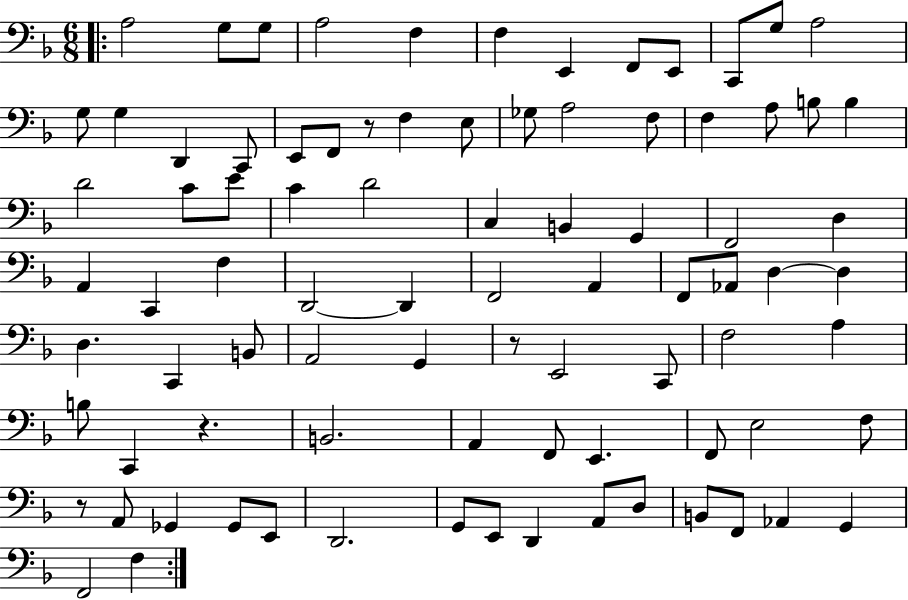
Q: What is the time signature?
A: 6/8